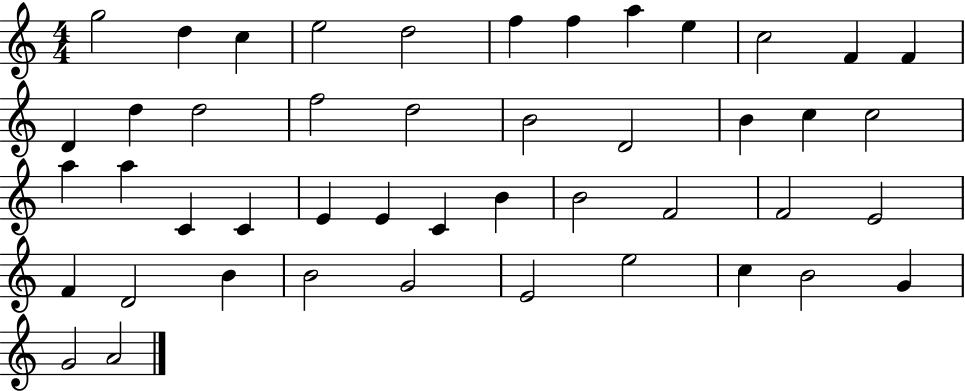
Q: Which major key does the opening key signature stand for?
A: C major